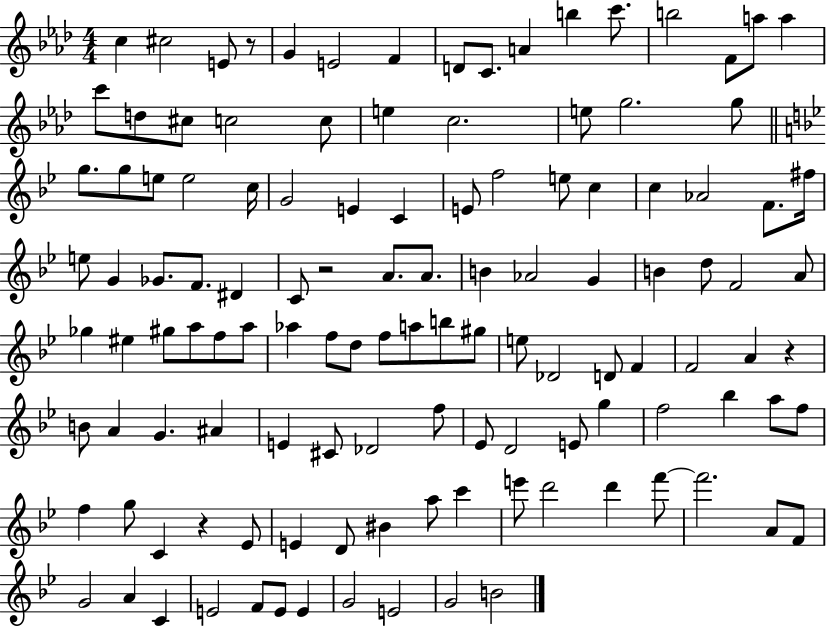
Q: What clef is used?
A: treble